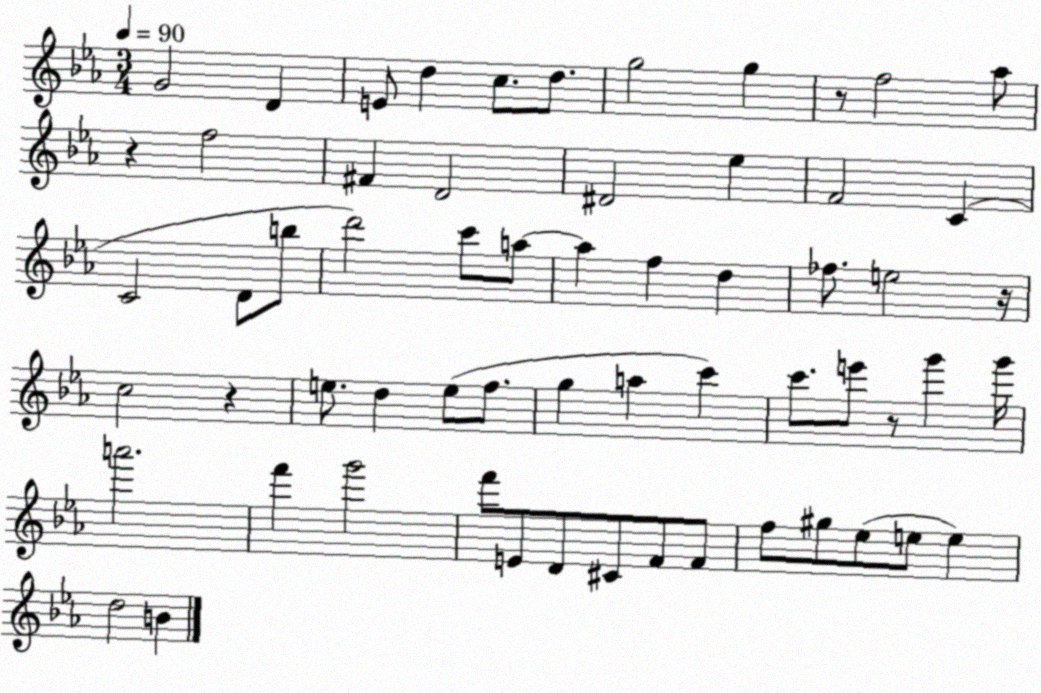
X:1
T:
M:3/4
L:1/8
Q:1/4=90
K:Eb
G4 D2 | =E d2 c3/2 d3/2 | g4 g2 | z f4 a |
z2 f4 | ^F2 D4 | ^D4 e2 | F4 (C2 |
C4 D =b | d'4) c' =a- | =a2 f2 d2 | _f3/2 =e4 z/2 |
c4 z2 | =e3/2 d2 (=e f3/2 | g2 =a2 c'2) | c'3/2 =e' z g'2 g'/2 |
=a'6 | f'2 g'4 | f' =E D ^C F F | f ^g (e =e =e2) |
d4 =B2 |]